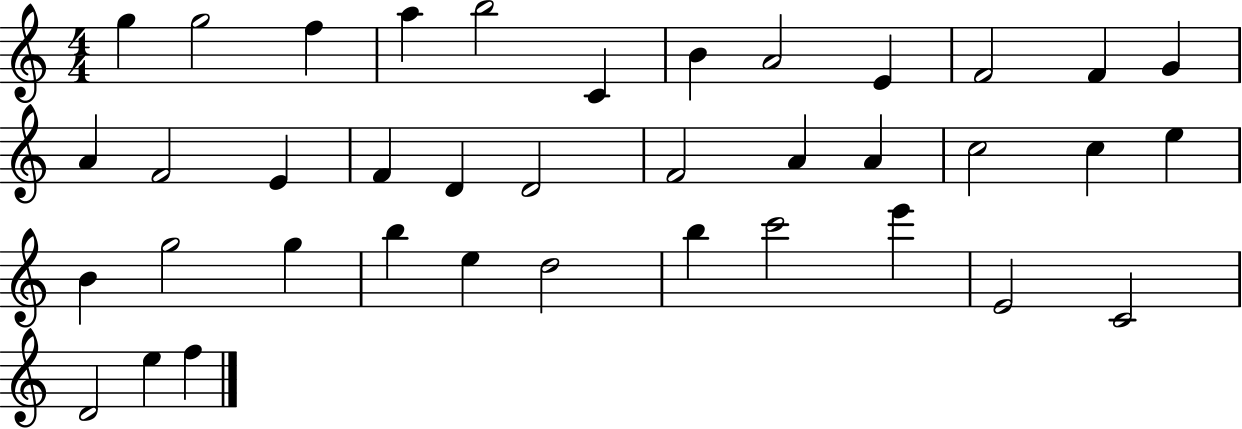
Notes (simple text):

G5/q G5/h F5/q A5/q B5/h C4/q B4/q A4/h E4/q F4/h F4/q G4/q A4/q F4/h E4/q F4/q D4/q D4/h F4/h A4/q A4/q C5/h C5/q E5/q B4/q G5/h G5/q B5/q E5/q D5/h B5/q C6/h E6/q E4/h C4/h D4/h E5/q F5/q